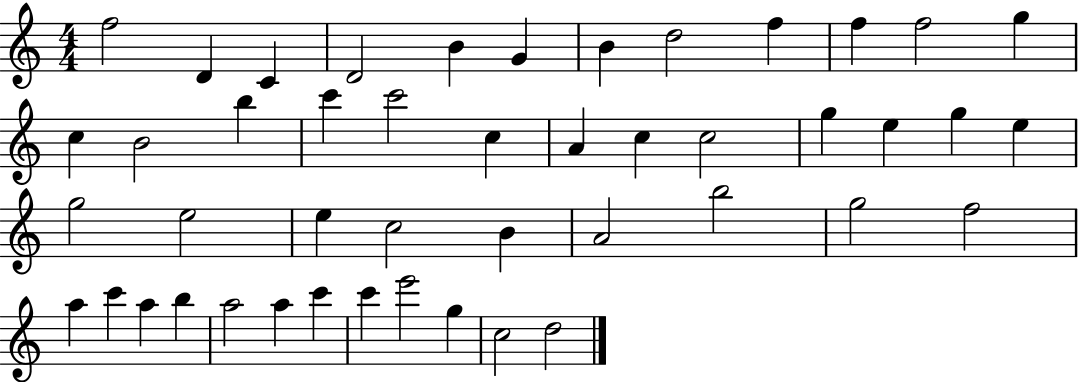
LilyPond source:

{
  \clef treble
  \numericTimeSignature
  \time 4/4
  \key c \major
  f''2 d'4 c'4 | d'2 b'4 g'4 | b'4 d''2 f''4 | f''4 f''2 g''4 | \break c''4 b'2 b''4 | c'''4 c'''2 c''4 | a'4 c''4 c''2 | g''4 e''4 g''4 e''4 | \break g''2 e''2 | e''4 c''2 b'4 | a'2 b''2 | g''2 f''2 | \break a''4 c'''4 a''4 b''4 | a''2 a''4 c'''4 | c'''4 e'''2 g''4 | c''2 d''2 | \break \bar "|."
}